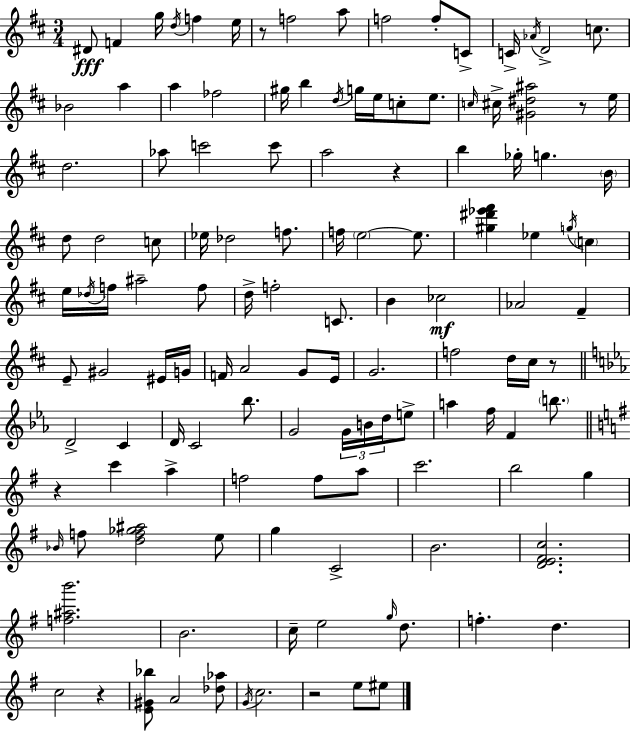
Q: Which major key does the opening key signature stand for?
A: D major